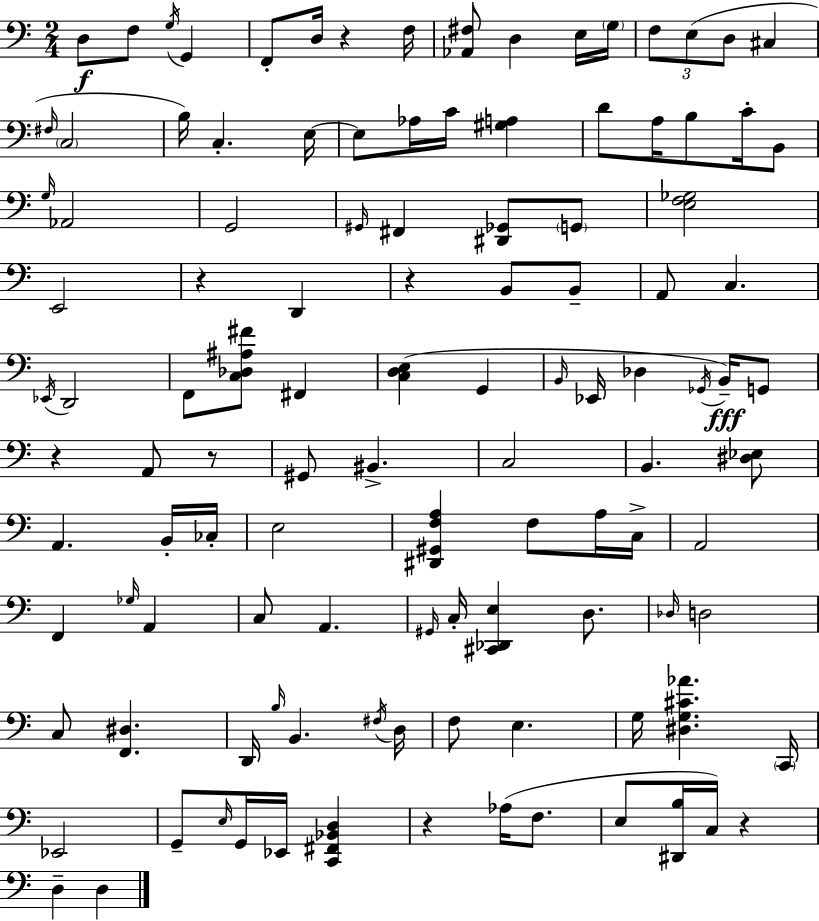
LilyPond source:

{
  \clef bass
  \numericTimeSignature
  \time 2/4
  \key c \major
  d8\f f8 \acciaccatura { g16 } g,4 | f,8-. d16 r4 f16 | <aes, fis>8 d4 e16 \parenthesize g16 | \tuplet 3/2 { f8 e8( d8 } cis4 | \break \grace { fis16 } \parenthesize c2 | b16) c4.-. e16~ | e8 aes16 c'16 <gis a>4 | d'8 a16 b8 c'16-. b,8 | \break \grace { g16 } aes,2 | g,2 | \grace { gis,16 } fis,4 <dis, ges,>8 \parenthesize g,8 | <e f ges>2 | \break e,2 | r4 d,4 | r4 b,8 b,8-- | a,8 c4. | \break \acciaccatura { ees,16 } d,2 | f,8 <c des ais fis'>8 fis,4 | <c d e>4( g,4 | \grace { b,16 } ees,16 des4 \acciaccatura { ges,16 }) b,16--\fff g,8 | \break r4 a,8 r8 | gis,8 bis,4.-> | c2 | b,4. <dis ees>8 | \break a,4. b,16-. ces16-. | e2 | <dis, gis, f a>4 f8 a16 c16-> | a,2 | \break f,4 \grace { ges16 } a,4 | c8 a,4. | \grace { gis,16 } c16-. <cis, des, e>4 d8. | \grace { des16 } d2 | \break c8 <f, dis>4. | d,16 \grace { b16 } b,4. \acciaccatura { fis16 } d16 | f8 e4. | g16 <dis g cis' aes'>4. \parenthesize c,16 | \break ees,2 | g,8-- \grace { e16 } g,16 ees,16 <c, fis, bes, d>4 | r4 aes16( f8. | e8 <dis, b>16 c16) r4 | \break d4-- d4 | \bar "|."
}